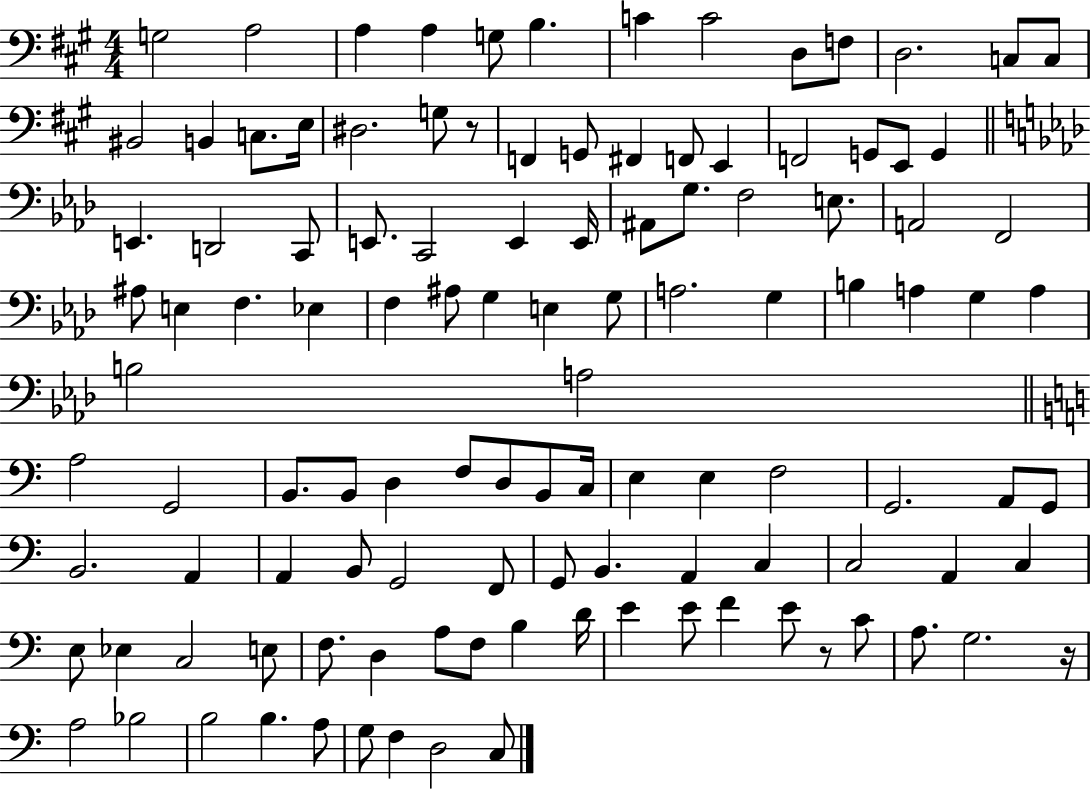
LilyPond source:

{
  \clef bass
  \numericTimeSignature
  \time 4/4
  \key a \major
  g2 a2 | a4 a4 g8 b4. | c'4 c'2 d8 f8 | d2. c8 c8 | \break bis,2 b,4 c8. e16 | dis2. g8 r8 | f,4 g,8 fis,4 f,8 e,4 | f,2 g,8 e,8 g,4 | \break \bar "||" \break \key aes \major e,4. d,2 c,8 | e,8. c,2 e,4 e,16 | ais,8 g8. f2 e8. | a,2 f,2 | \break ais8 e4 f4. ees4 | f4 ais8 g4 e4 g8 | a2. g4 | b4 a4 g4 a4 | \break b2 a2 | \bar "||" \break \key a \minor a2 g,2 | b,8. b,8 d4 f8 d8 b,8 c16 | e4 e4 f2 | g,2. a,8 g,8 | \break b,2. a,4 | a,4 b,8 g,2 f,8 | g,8 b,4. a,4 c4 | c2 a,4 c4 | \break e8 ees4 c2 e8 | f8. d4 a8 f8 b4 d'16 | e'4 e'8 f'4 e'8 r8 c'8 | a8. g2. r16 | \break a2 bes2 | b2 b4. a8 | g8 f4 d2 c8 | \bar "|."
}